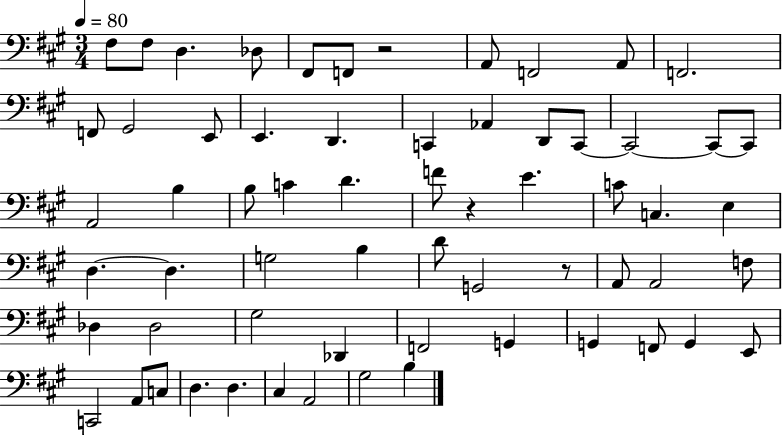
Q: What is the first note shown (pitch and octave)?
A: F#3